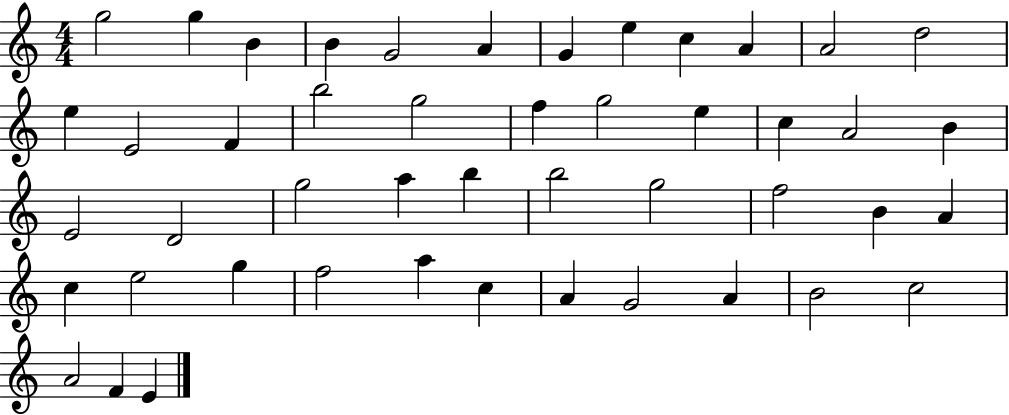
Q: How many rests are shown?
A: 0